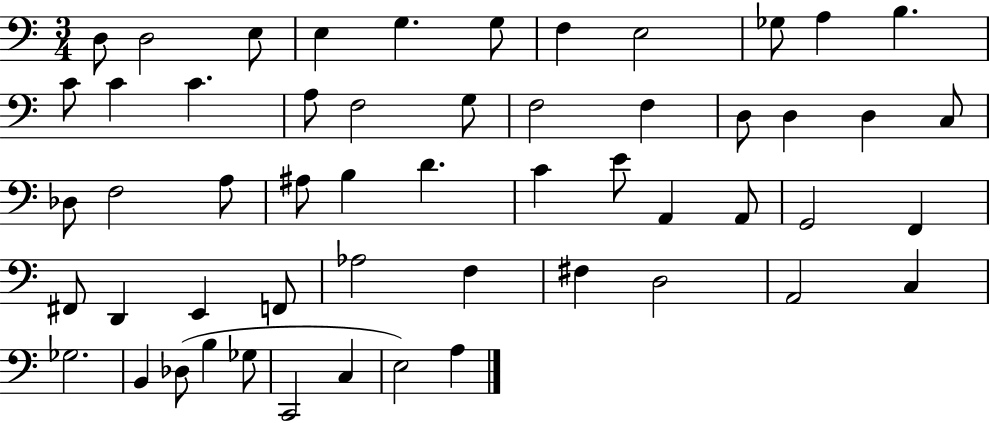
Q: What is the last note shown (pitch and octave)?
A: A3